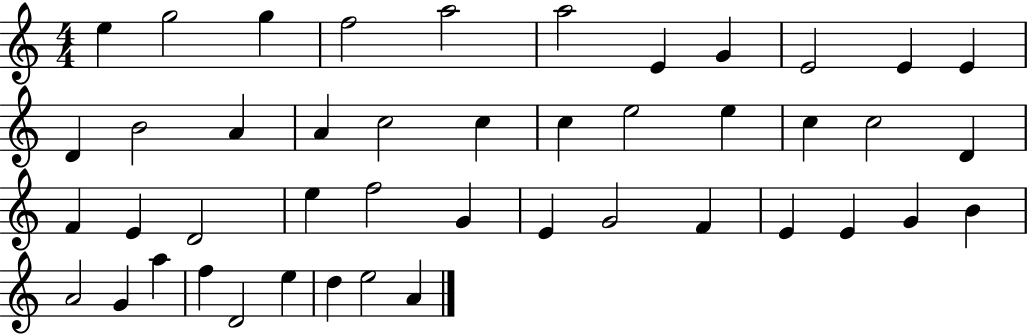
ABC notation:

X:1
T:
M:4/4
L:1/8
K:C
e2 g4 g2 | f4 a4 | a4 E2 G2 | E4 E2 E2 |
D2 B4 A2 | A2 c4 c2 | c2 e4 e2 | c2 c4 D2 |
F2 E2 D4 | e2 f4 G2 | E2 G4 F2 | E2 E2 G2 B2 |
A4 G2 a2 | f2 D4 e2 | d2 e4 A2 |]